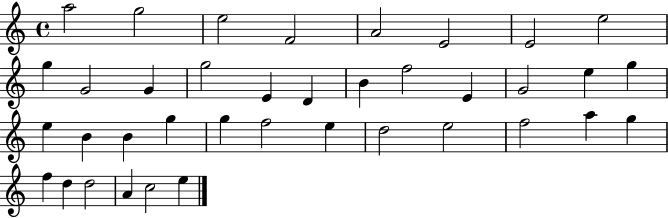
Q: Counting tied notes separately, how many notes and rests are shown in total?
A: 38